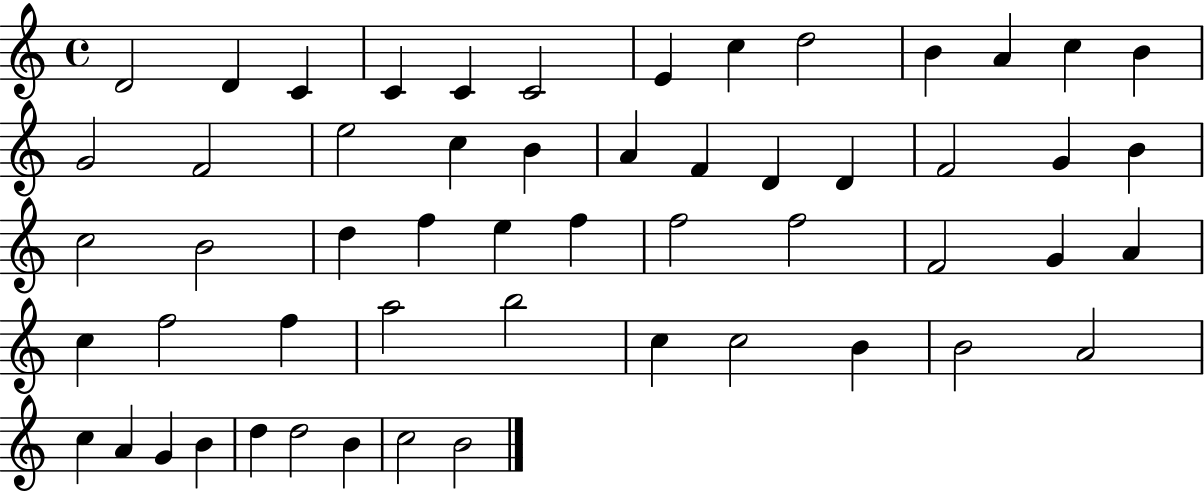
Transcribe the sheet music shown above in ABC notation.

X:1
T:
M:C
L:1/8
K:C
D4 D2 C2 | C2 C2 C4 | E2 c2 d4 | B2 A2 c2 B2 |
G4 F4 | e4 c2 B2 | A2 F2 D2 D2 | F4 G2 B2 |
c4 B4 | d2 f2 e2 f2 | f4 f4 | F4 G2 A2 |
c2 f4 f2 | a4 b4 | c2 c4 B2 | B4 A4 |
c2 A2 G2 B2 | d2 d4 B2 | c4 B4 |]